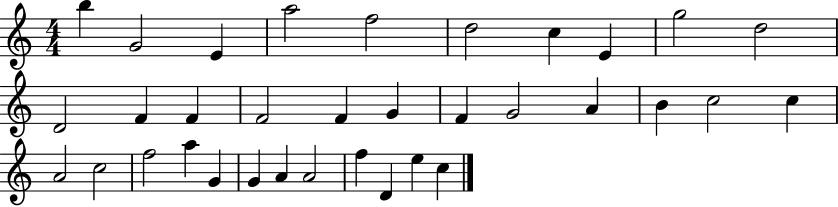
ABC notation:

X:1
T:
M:4/4
L:1/8
K:C
b2 G4 E2 | a4 f4 | d4 c2 E2 | g4 d4 |
D4 F2 F2 | F4 F2 G2 | F2 G4 A2 | B2 c4 c2 |
A4 c4 | f4 a2 G2 | G2 A2 A4 | f2 D2 e2 c2 |]